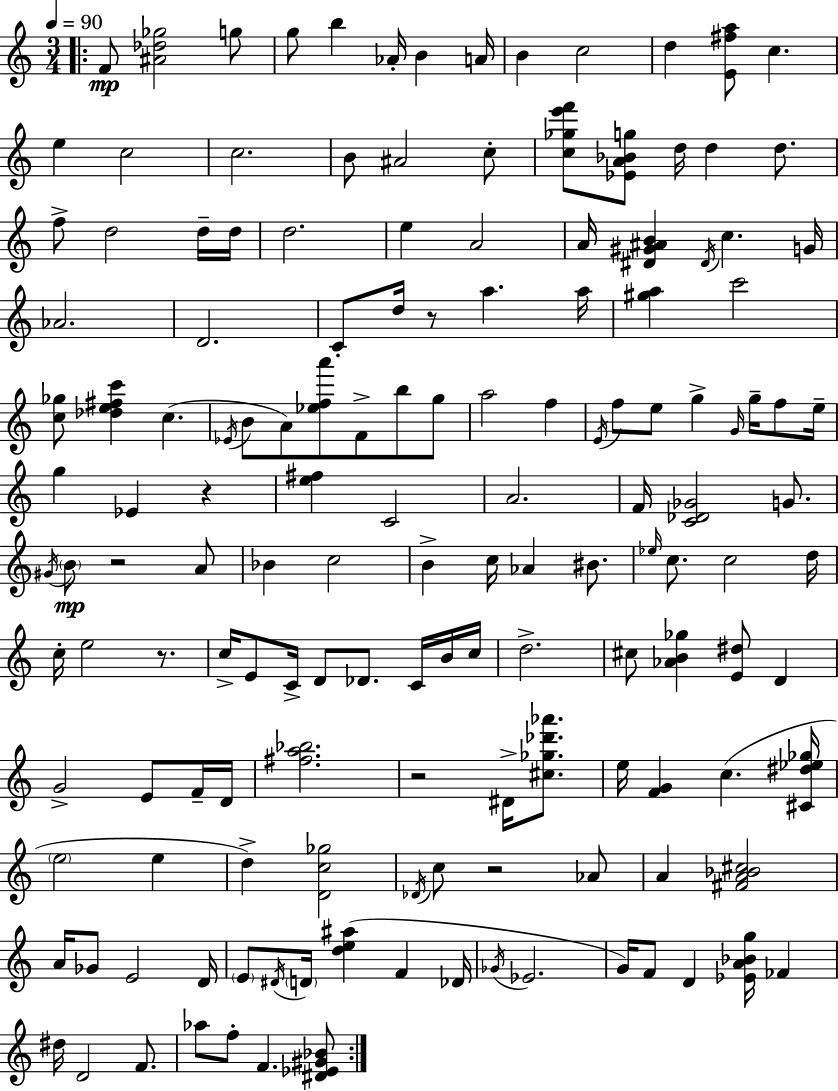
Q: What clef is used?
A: treble